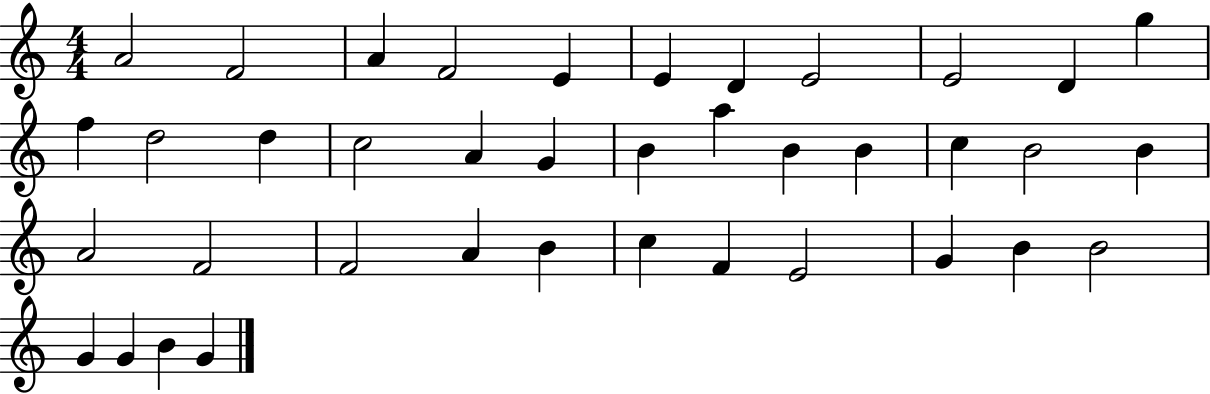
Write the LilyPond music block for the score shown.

{
  \clef treble
  \numericTimeSignature
  \time 4/4
  \key c \major
  a'2 f'2 | a'4 f'2 e'4 | e'4 d'4 e'2 | e'2 d'4 g''4 | \break f''4 d''2 d''4 | c''2 a'4 g'4 | b'4 a''4 b'4 b'4 | c''4 b'2 b'4 | \break a'2 f'2 | f'2 a'4 b'4 | c''4 f'4 e'2 | g'4 b'4 b'2 | \break g'4 g'4 b'4 g'4 | \bar "|."
}